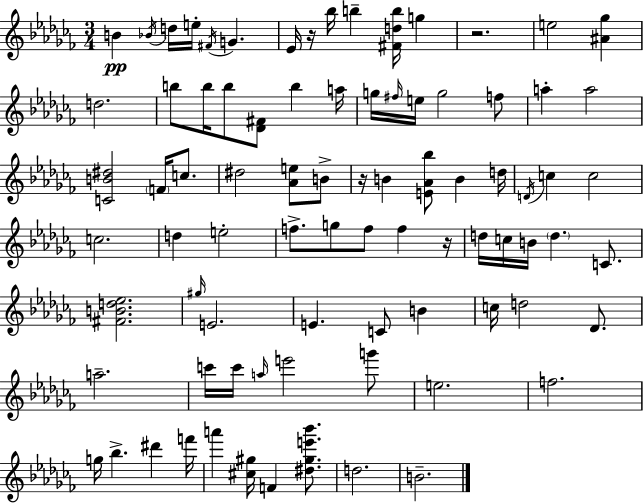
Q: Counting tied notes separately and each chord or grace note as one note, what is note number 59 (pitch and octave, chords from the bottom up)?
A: C5